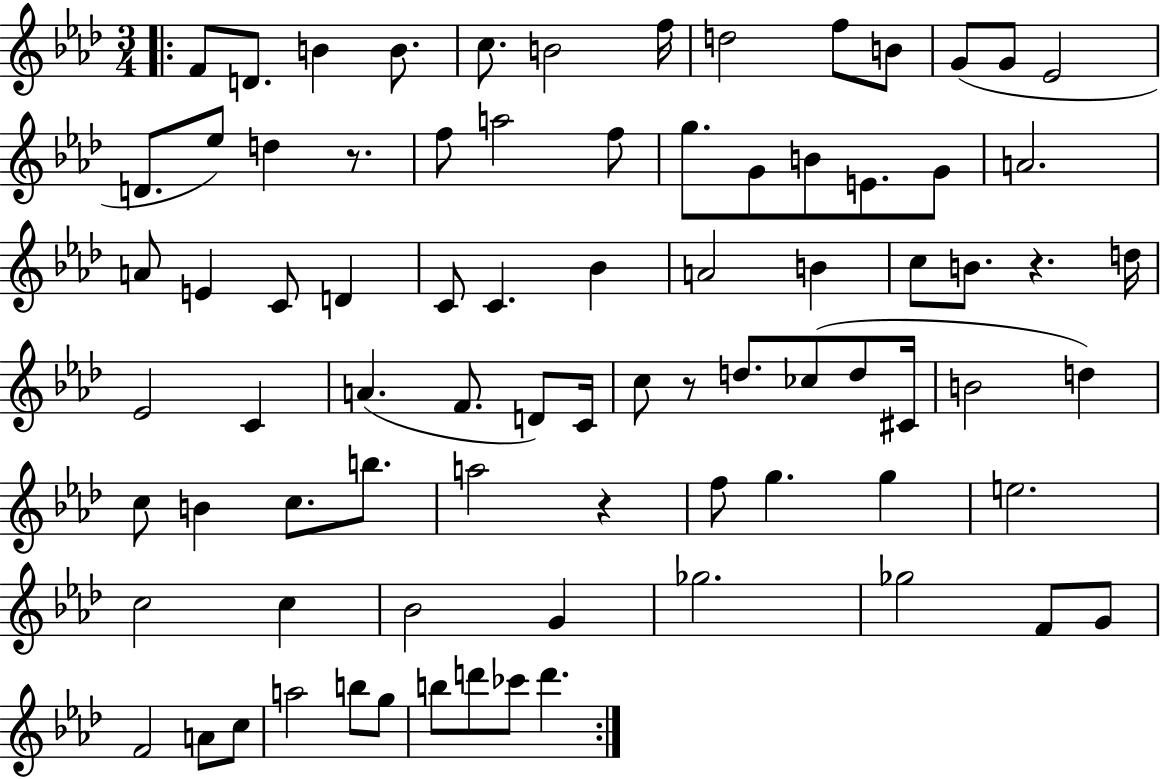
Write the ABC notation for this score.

X:1
T:
M:3/4
L:1/8
K:Ab
|: F =D3/2 =B2 =B3/2 | c3/2 =B4 f/2 | =d4 f =B | (G G E4 |
=D3/2 e) =d2 z3/2 | f =a4 f | g3/2 G =B =E3/2 G | =A6 |
=A =E2 C =D2 | C C3 B2 | =A4 =B2 | c =B3/2 z3 =d/2 |
E4 C2 | (=A3 F3/2 =D) C/2 | c z =d3/2 (_c =d ^C/2 | =B4 =d2) |
c =B2 c3/2 =b3/2 | =a4 z2 | f g3 g2 | =e6 |
c4 c2 | B4 G2 | _g6 | _g4 F =G |
F4 =A c | =a4 =b g | =b =d' _c' =d'3 :|